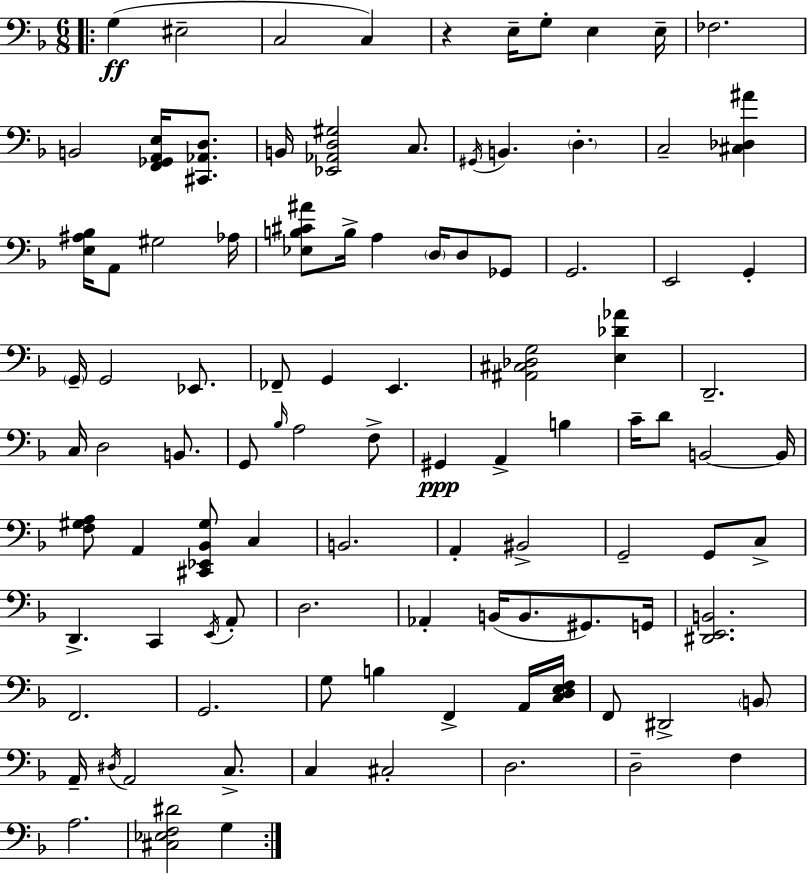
G3/q E#3/h C3/h C3/q R/q E3/s G3/e E3/q E3/s Fb3/h. B2/h [F2,Gb2,A2,E3]/s [C#2,Ab2,D3]/e. B2/s [Eb2,Ab2,D3,G#3]/h C3/e. {G#2/s} B2/q. D3/q. C3/h [C#3,Db3,A#4]/q [E3,A#3,Bb3]/s A2/e G#3/h Ab3/s [Eb3,B3,C#4,A#4]/e B3/s A3/q D3/s D3/e Gb2/e G2/h. E2/h G2/q G2/s G2/h Eb2/e. Fb2/e G2/q E2/q. [A#2,C#3,Db3,G3]/h [E3,Db4,Ab4]/q D2/h. C3/s D3/h B2/e. G2/e {Bb3/s} A3/h F3/e G#2/q A2/q B3/q C4/s D4/e B2/h B2/s [F3,G#3,A3]/e A2/q [C#2,Eb2,Bb2,G#3]/e C3/q B2/h. A2/q B#2/h G2/h G2/e C3/e D2/q. C2/q {E2/s} A2/e D3/h. Ab2/q B2/s B2/e. G#2/e. G2/s [D#2,E2,B2]/h. F2/h. G2/h. G3/e B3/q F2/q A2/s [C3,D3,E3,F3]/s F2/e D#2/h B2/e A2/s {D#3/s} A2/h C3/e. C3/q C#3/h D3/h. D3/h F3/q A3/h. [C#3,Eb3,F3,D#4]/h G3/q